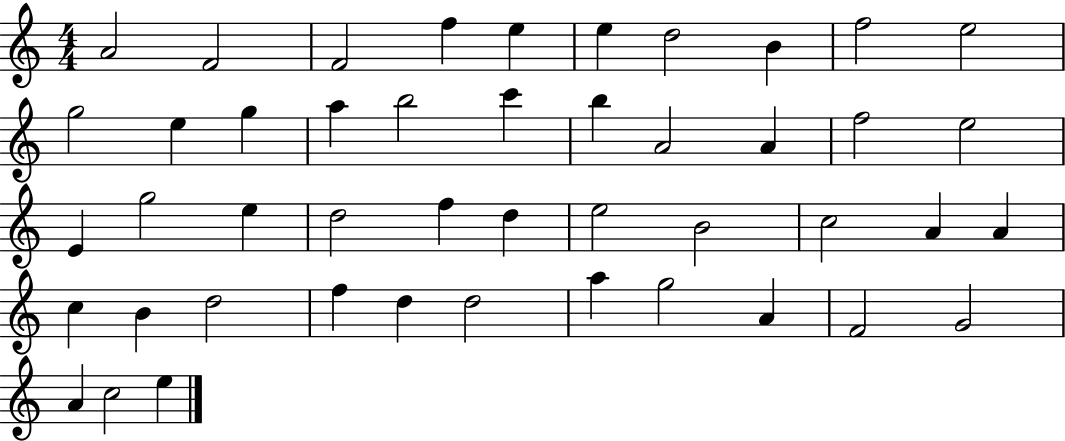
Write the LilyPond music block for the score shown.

{
  \clef treble
  \numericTimeSignature
  \time 4/4
  \key c \major
  a'2 f'2 | f'2 f''4 e''4 | e''4 d''2 b'4 | f''2 e''2 | \break g''2 e''4 g''4 | a''4 b''2 c'''4 | b''4 a'2 a'4 | f''2 e''2 | \break e'4 g''2 e''4 | d''2 f''4 d''4 | e''2 b'2 | c''2 a'4 a'4 | \break c''4 b'4 d''2 | f''4 d''4 d''2 | a''4 g''2 a'4 | f'2 g'2 | \break a'4 c''2 e''4 | \bar "|."
}